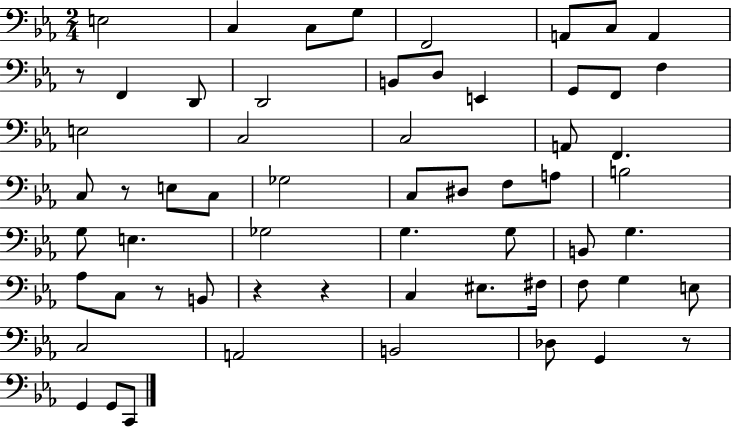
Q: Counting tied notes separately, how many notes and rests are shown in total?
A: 61